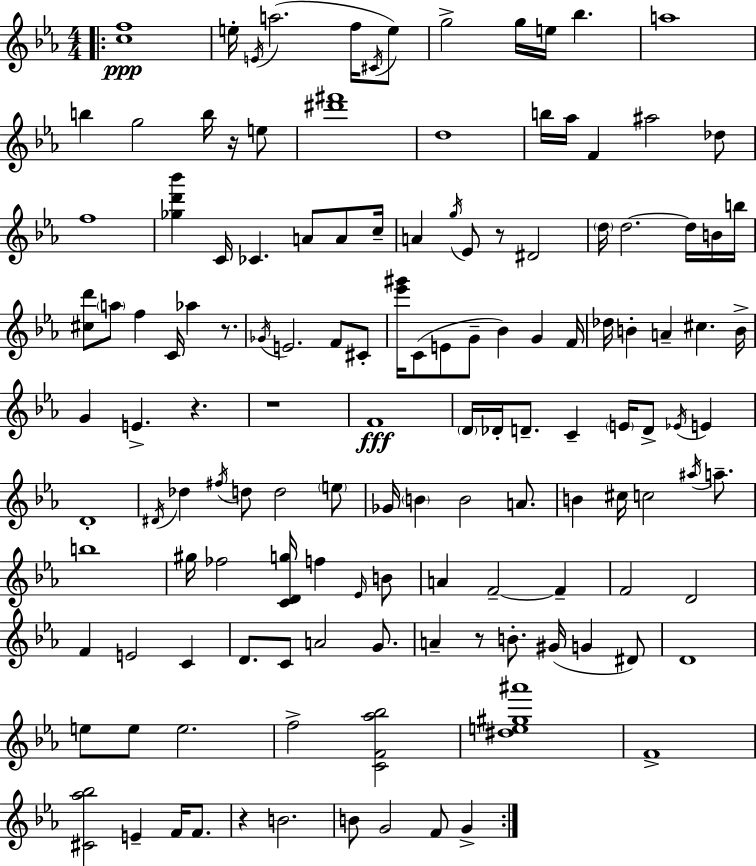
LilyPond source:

{
  \clef treble
  \numericTimeSignature
  \time 4/4
  \key c \minor
  \repeat volta 2 { \bar ".|:" <c'' f''>1\ppp | e''16-. \acciaccatura { e'16 } a''2.( f''16 \acciaccatura { cis'16 } e''8) | g''2-> g''16 e''16 bes''4. | a''1 | \break b''4 g''2 b''16 r16 e''8 | <dis''' fis'''>1 | d''1 | b''16 aes''16 f'4 ais''2 des''8 | \break f''1 | <ges'' d''' bes'''>4 c'16 ces'4. a'8 a'8 c''16-- | a'4 \acciaccatura { g''16 } ees'8 r8 dis'2 | \parenthesize d''16 d''2.~ d''16 b'16 b''16 | \break <cis'' d'''>8 \parenthesize a''8 f''4 c'16 aes''4 r8. | \acciaccatura { ges'16 } e'2. f'8 cis'8-. | <ees''' gis'''>16 c'8( e'8 g'8-- bes'4) g'4 f'16 | des''16 b'4-. a'4-- cis''4. b'16-> | \break g'4 e'4.-> r4. | r1 | f'1\fff | \parenthesize d'16 des'16-. d'8.-- c'4-- \parenthesize e'16 d'8-> \acciaccatura { ees'16 } e'4 | \break d'1-. | \acciaccatura { dis'16 } des''4 \acciaccatura { fis''16 } d''8 d''2 \parenthesize e''8 | ges'16 \parenthesize b'4 b'2 a'8. | b'4 cis''16 c''2 \acciaccatura { ais''16 } a''8.-- | \break b''1 | gis''16 fes''2 <c' d' g''>16 f''4 \grace { ees'16 } b'8 | a'4 f'2--~ f'4-- | f'2 d'2 | \break f'4 e'2 c'4 | d'8. c'8 a'2 g'8. | a'4-- r8 b'8.-. gis'16( g'4 dis'8) | d'1 | \break e''8 e''8 e''2. | f''2-> <c' f' aes'' bes''>2 | <dis'' e'' gis'' ais'''>1 | f'1-> | \break <cis' aes'' bes''>2 e'4-- f'16 f'8. | r4 b'2. | b'8 g'2 f'8 g'4-> | }
}